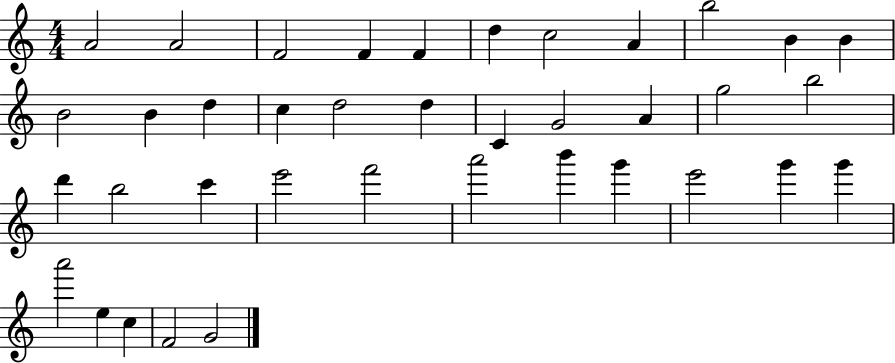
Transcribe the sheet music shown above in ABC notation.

X:1
T:
M:4/4
L:1/8
K:C
A4 A4 | F4 F2 F2 | d2 c4 A2 | b4 B2 B2 |
B4 B2 d2 | c2 d4 d2 | C2 G4 A2 | g4 b4 |
d'2 b4 c'2 | e'4 f'4 | a'4 b'2 g'2 | e'4 g'2 g'2 |
a'4 e2 c2 | F4 G4 |]